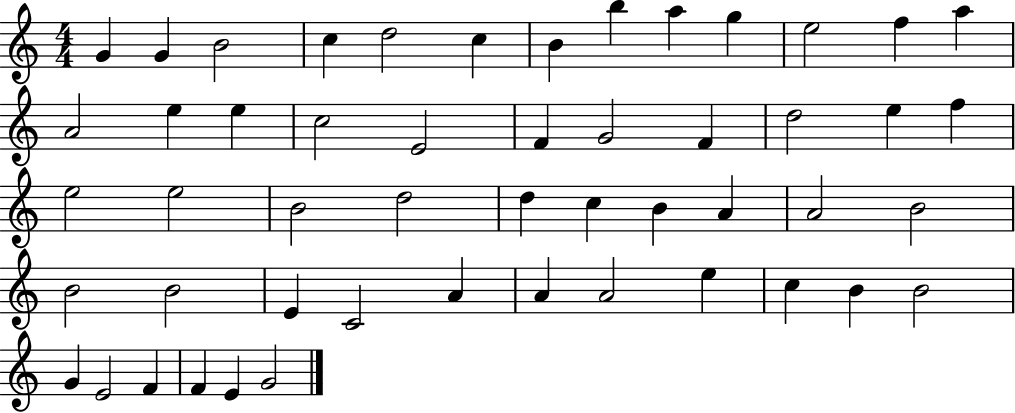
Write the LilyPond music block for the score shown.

{
  \clef treble
  \numericTimeSignature
  \time 4/4
  \key c \major
  g'4 g'4 b'2 | c''4 d''2 c''4 | b'4 b''4 a''4 g''4 | e''2 f''4 a''4 | \break a'2 e''4 e''4 | c''2 e'2 | f'4 g'2 f'4 | d''2 e''4 f''4 | \break e''2 e''2 | b'2 d''2 | d''4 c''4 b'4 a'4 | a'2 b'2 | \break b'2 b'2 | e'4 c'2 a'4 | a'4 a'2 e''4 | c''4 b'4 b'2 | \break g'4 e'2 f'4 | f'4 e'4 g'2 | \bar "|."
}